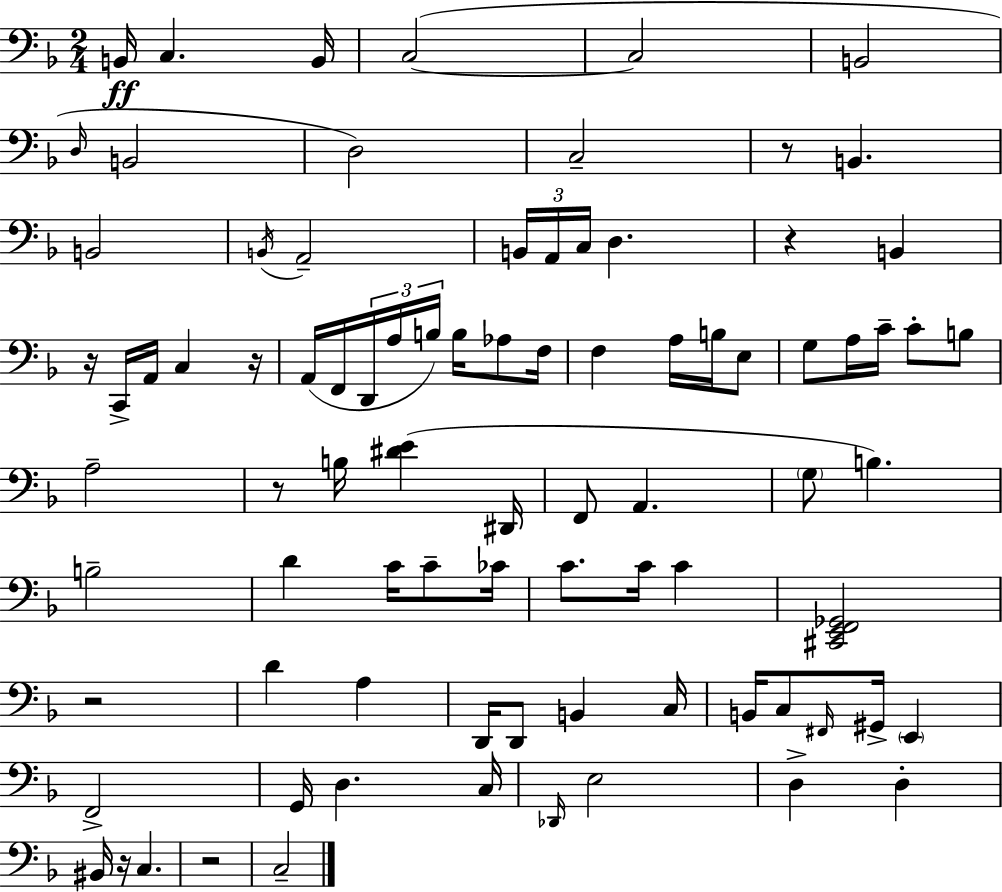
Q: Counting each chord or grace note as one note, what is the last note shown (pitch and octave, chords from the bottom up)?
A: C3